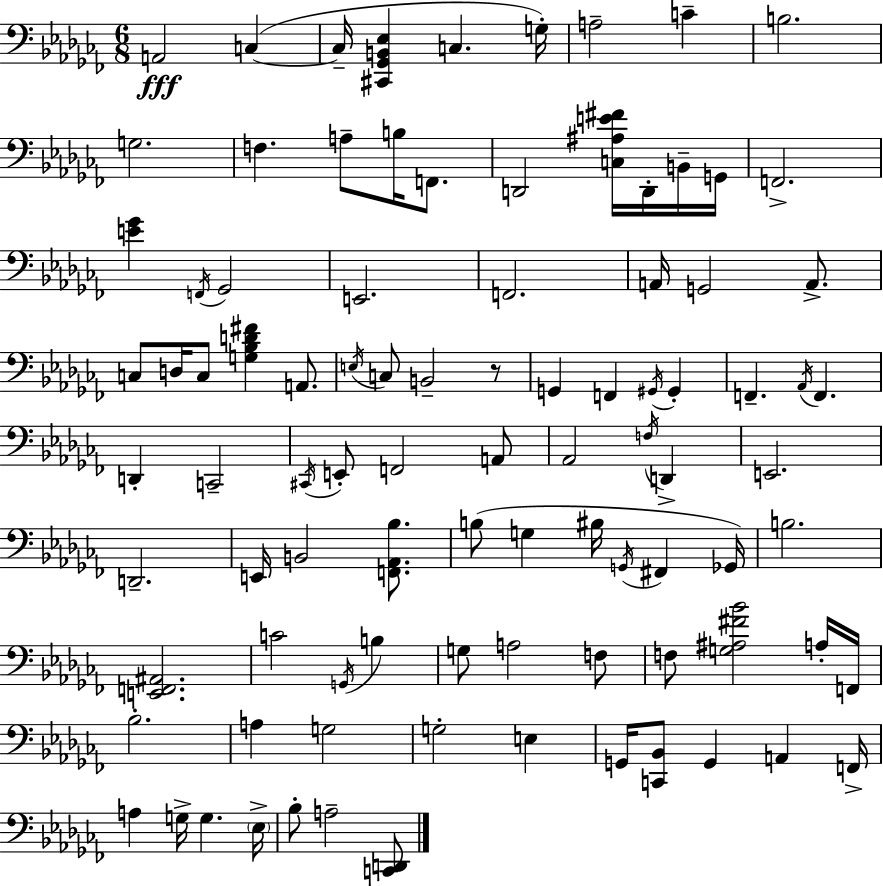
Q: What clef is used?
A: bass